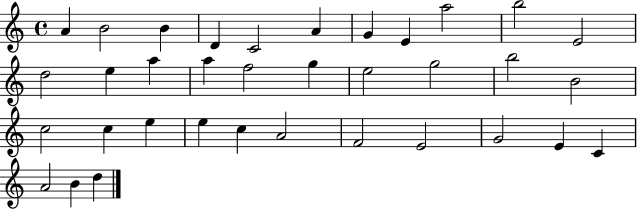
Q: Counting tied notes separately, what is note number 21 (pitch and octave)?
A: B4